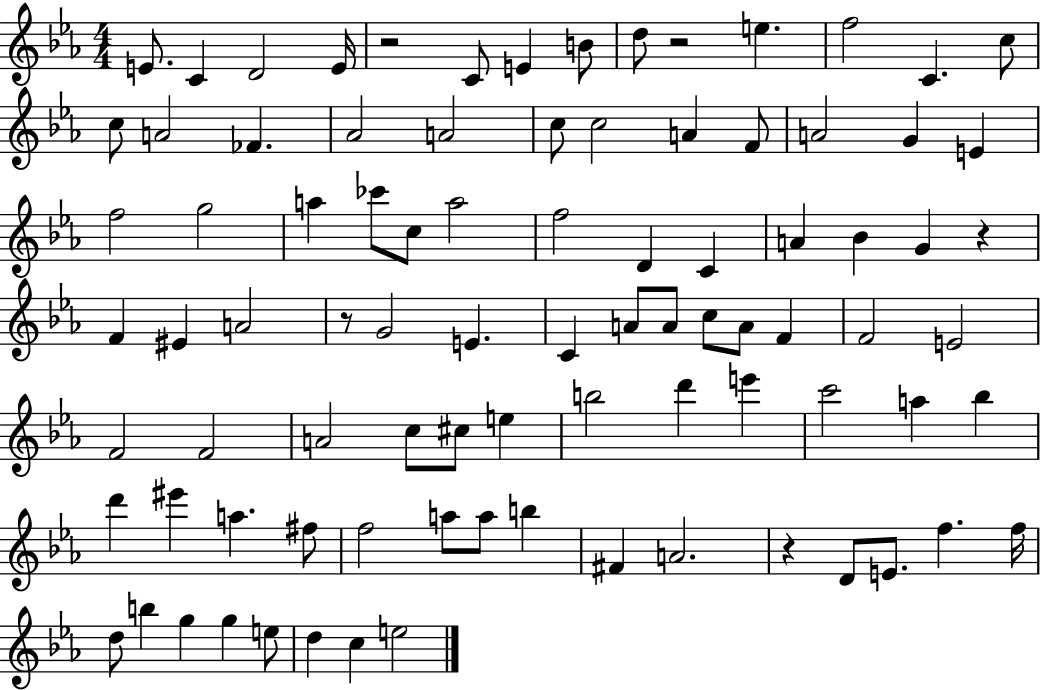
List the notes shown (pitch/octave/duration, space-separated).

E4/e. C4/q D4/h E4/s R/h C4/e E4/q B4/e D5/e R/h E5/q. F5/h C4/q. C5/e C5/e A4/h Fb4/q. Ab4/h A4/h C5/e C5/h A4/q F4/e A4/h G4/q E4/q F5/h G5/h A5/q Cb6/e C5/e A5/h F5/h D4/q C4/q A4/q Bb4/q G4/q R/q F4/q E#4/q A4/h R/e G4/h E4/q. C4/q A4/e A4/e C5/e A4/e F4/q F4/h E4/h F4/h F4/h A4/h C5/e C#5/e E5/q B5/h D6/q E6/q C6/h A5/q Bb5/q D6/q E#6/q A5/q. F#5/e F5/h A5/e A5/e B5/q F#4/q A4/h. R/q D4/e E4/e. F5/q. F5/s D5/e B5/q G5/q G5/q E5/e D5/q C5/q E5/h